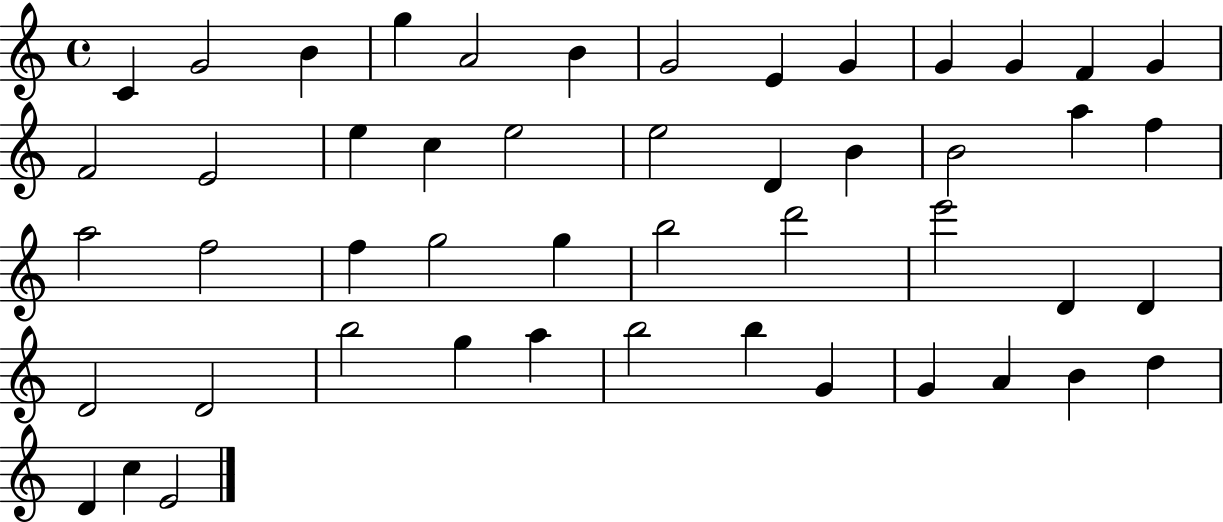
X:1
T:
M:C
L:1/8
K:C
C2 G4 B2 | g2 A4 B2 | G4 E2 G2 | G2 G2 F2 G2 |
F4 E4 | e2 c2 e4 | e4 D2 B2 | B4 a2 f2 |
a4 f4 | f2 g4 g2 | b4 d'4 | e'4 D2 D2 |
D4 D4 | b4 g2 a2 | b4 b2 G2 | G2 A2 B2 d2 |
D2 c2 E4 |]